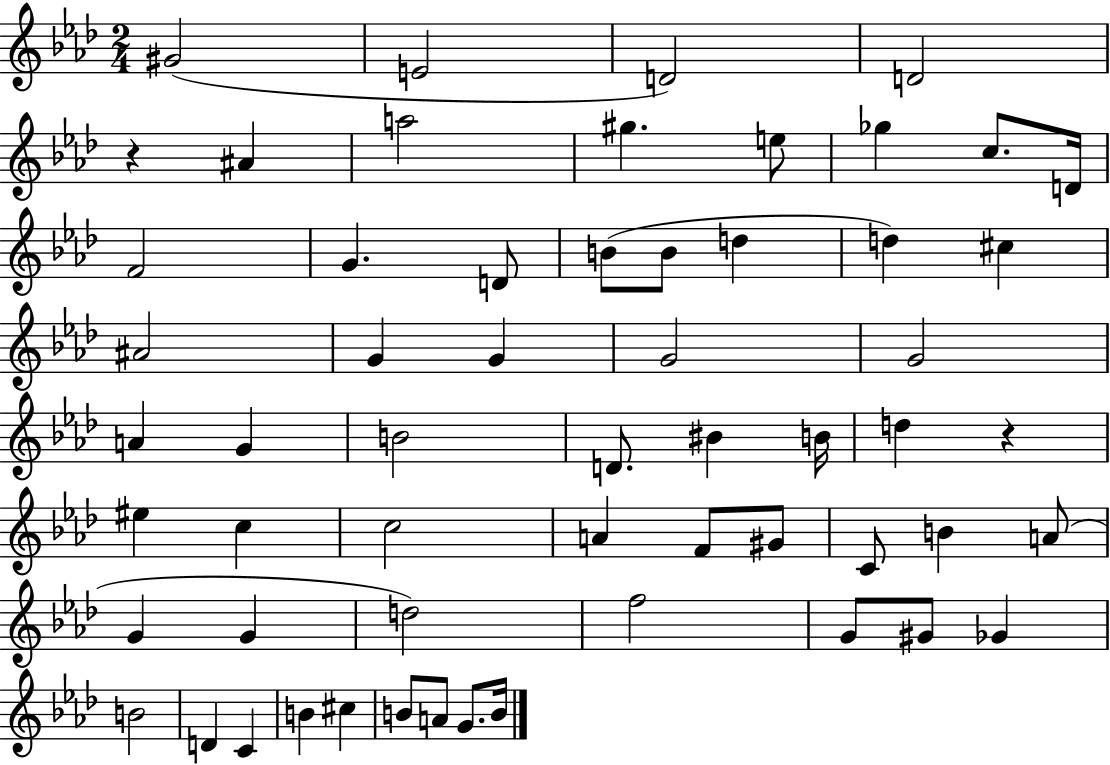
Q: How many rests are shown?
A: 2